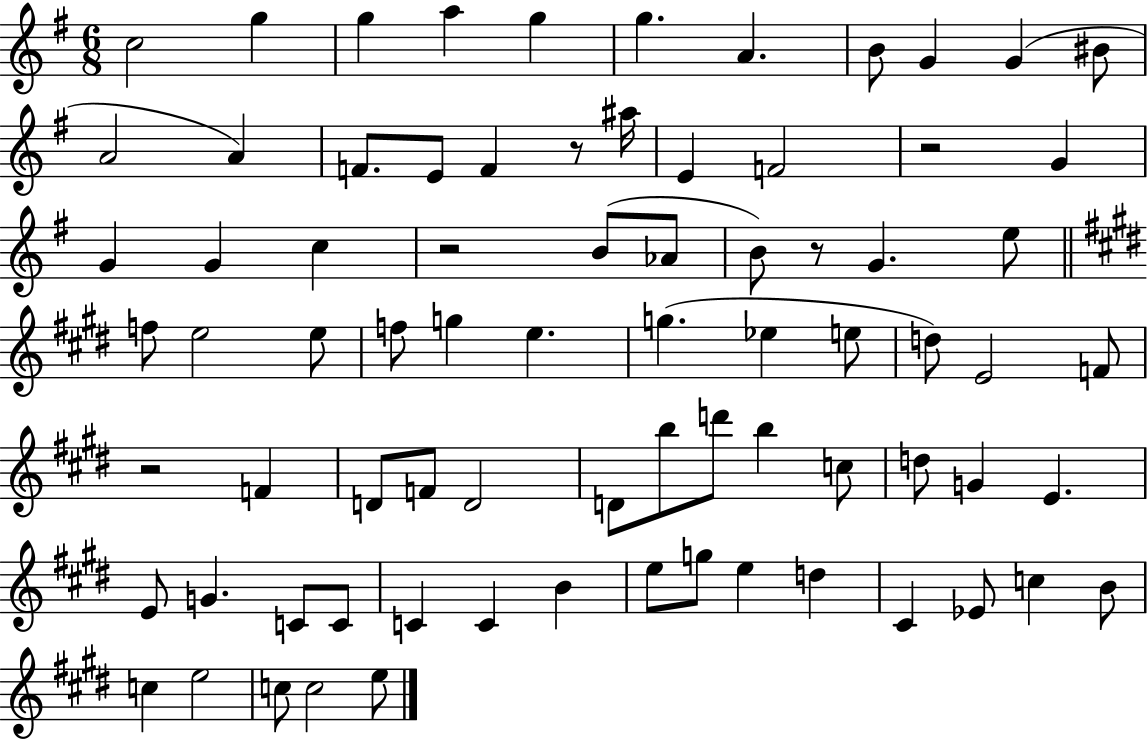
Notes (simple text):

C5/h G5/q G5/q A5/q G5/q G5/q. A4/q. B4/e G4/q G4/q B#4/e A4/h A4/q F4/e. E4/e F4/q R/e A#5/s E4/q F4/h R/h G4/q G4/q G4/q C5/q R/h B4/e Ab4/e B4/e R/e G4/q. E5/e F5/e E5/h E5/e F5/e G5/q E5/q. G5/q. Eb5/q E5/e D5/e E4/h F4/e R/h F4/q D4/e F4/e D4/h D4/e B5/e D6/e B5/q C5/e D5/e G4/q E4/q. E4/e G4/q. C4/e C4/e C4/q C4/q B4/q E5/e G5/e E5/q D5/q C#4/q Eb4/e C5/q B4/e C5/q E5/h C5/e C5/h E5/e